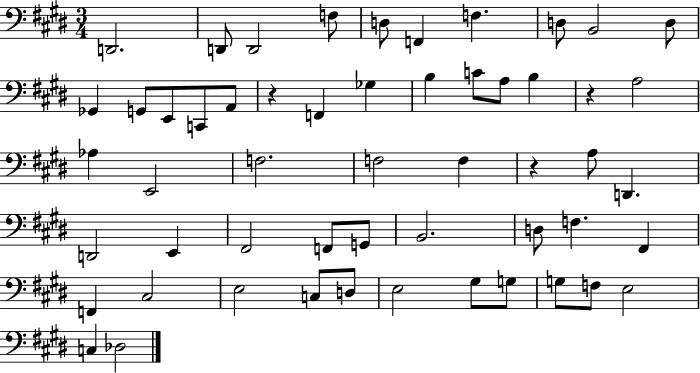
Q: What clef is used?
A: bass